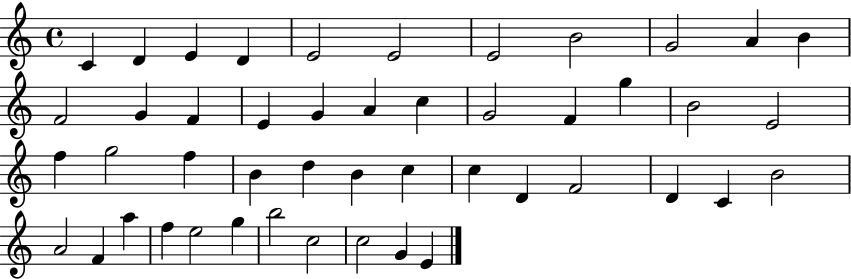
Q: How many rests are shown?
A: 0